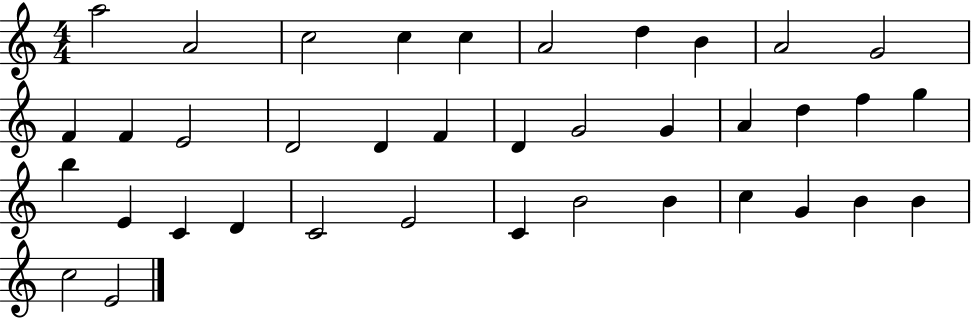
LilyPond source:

{
  \clef treble
  \numericTimeSignature
  \time 4/4
  \key c \major
  a''2 a'2 | c''2 c''4 c''4 | a'2 d''4 b'4 | a'2 g'2 | \break f'4 f'4 e'2 | d'2 d'4 f'4 | d'4 g'2 g'4 | a'4 d''4 f''4 g''4 | \break b''4 e'4 c'4 d'4 | c'2 e'2 | c'4 b'2 b'4 | c''4 g'4 b'4 b'4 | \break c''2 e'2 | \bar "|."
}